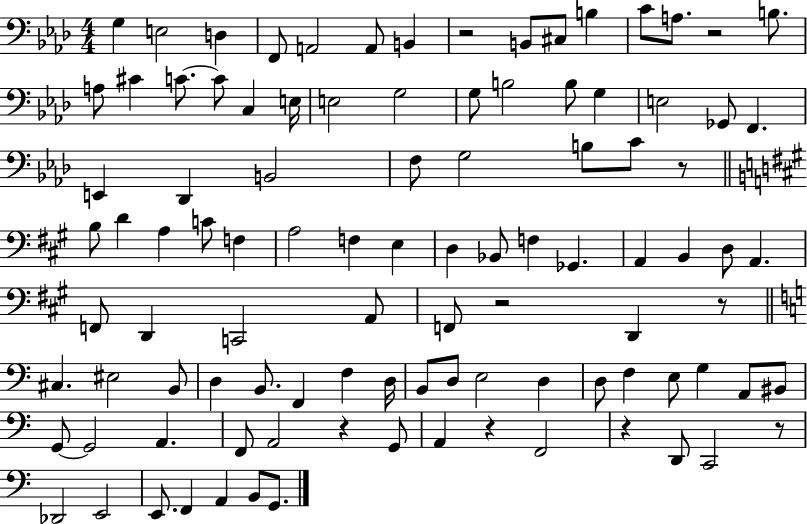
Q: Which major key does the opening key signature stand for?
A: Ab major